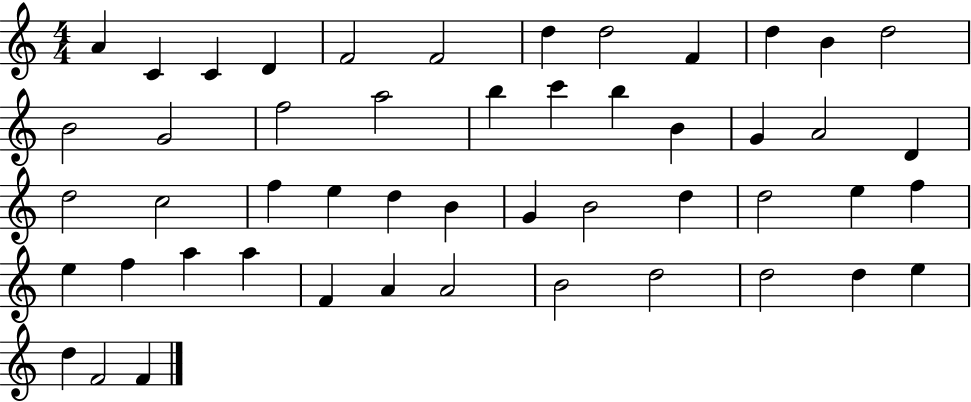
X:1
T:
M:4/4
L:1/8
K:C
A2 C2 C2 D2 | F4 F4 | d2 d4 F2 | d2 B2 d4 |
B4 G4 | f4 a4 | b2 c'2 b2 B2 | G2 A4 D2 |
d4 c4 | f2 e2 d2 B2 | G2 B4 d2 | d4 e2 f2 |
e2 f2 a2 a2 | F2 A2 A4 | B4 d4 | d4 d2 e2 |
d2 F4 F2 |]